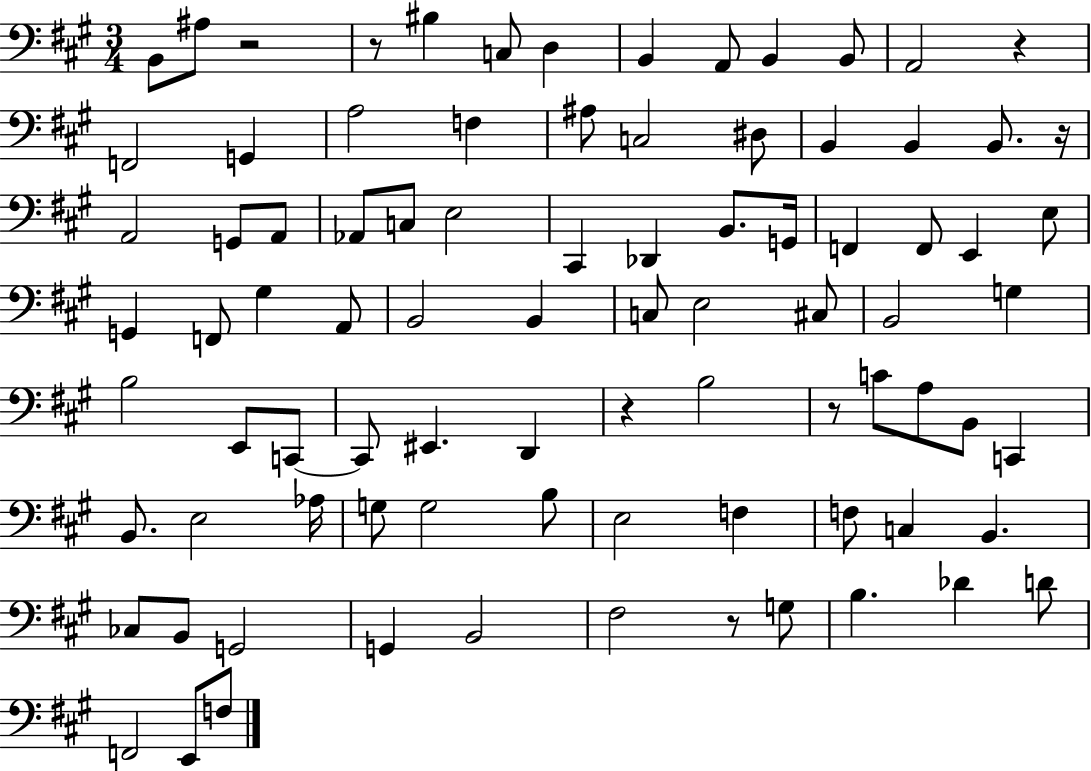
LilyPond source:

{
  \clef bass
  \numericTimeSignature
  \time 3/4
  \key a \major
  b,8 ais8 r2 | r8 bis4 c8 d4 | b,4 a,8 b,4 b,8 | a,2 r4 | \break f,2 g,4 | a2 f4 | ais8 c2 dis8 | b,4 b,4 b,8. r16 | \break a,2 g,8 a,8 | aes,8 c8 e2 | cis,4 des,4 b,8. g,16 | f,4 f,8 e,4 e8 | \break g,4 f,8 gis4 a,8 | b,2 b,4 | c8 e2 cis8 | b,2 g4 | \break b2 e,8 c,8~ | c,8 eis,4. d,4 | r4 b2 | r8 c'8 a8 b,8 c,4 | \break b,8. e2 aes16 | g8 g2 b8 | e2 f4 | f8 c4 b,4. | \break ces8 b,8 g,2 | g,4 b,2 | fis2 r8 g8 | b4. des'4 d'8 | \break f,2 e,8 f8 | \bar "|."
}